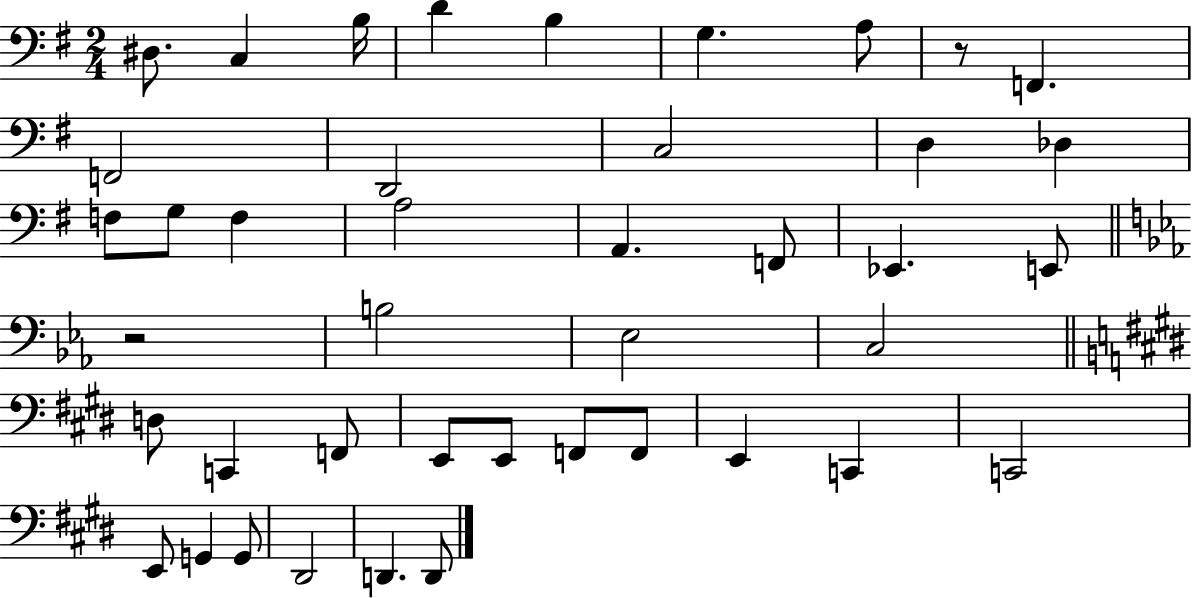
X:1
T:
M:2/4
L:1/8
K:G clef=bass
^D,3/2 C,2 B,/2 | D2 B,2 | G,3 A, | z =F,,3 |
=F,,4 | D,,4 | C,4 | D,2 _D,2 |
=F, G, =F,2 | A,4 | A,,3 =F,, | _E,,3 =E,, ||
K:Cm clef=bass
z4 | =B,4 | E,4 | C,4 ||
K:E clef=bass
=D, =C,,2 =F,, | E,, E,, =F,, =F,, | E,,2 =C,,2 | =C,,4 |
E,, =G,,2 =G,, | D,,4 | =D,,3 =D,, |]